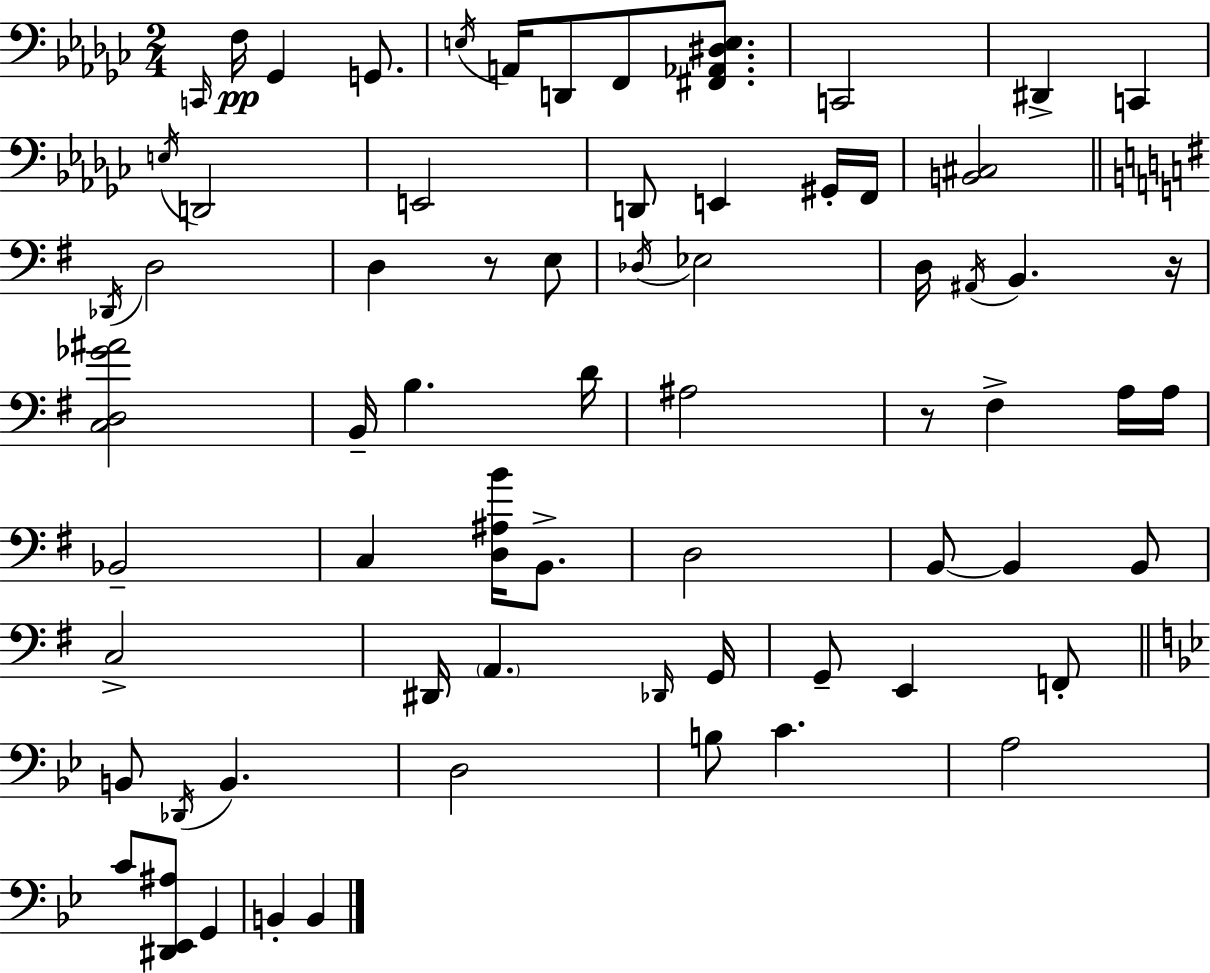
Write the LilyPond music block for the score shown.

{
  \clef bass
  \numericTimeSignature
  \time 2/4
  \key ees \minor
  \grace { c,16 }\pp f16 ges,4 g,8. | \acciaccatura { e16 } a,16 d,8 f,8 <fis, aes, dis e>8. | c,2 | dis,4-> c,4 | \break \acciaccatura { e16 } d,2 | e,2 | d,8 e,4 gis,16-. f,16 | <b, cis>2 | \break \bar "||" \break \key g \major \acciaccatura { des,16 } d2 | d4 r8 e8 | \acciaccatura { des16 } ees2 | d16 \acciaccatura { ais,16 } b,4. r16 | \break <c d ges' ais'>2 | b,16-- b4. d'16 | ais2 | r8 fis4-> a16 a16 | \break bes,2-- | c4 <d ais b'>16 b,8.-> | d2 | b,8~ b,4 b,8 | \break c2-> | dis,16 \parenthesize a,4. \grace { des,16 } g,16 | g,8-- e,4 f,8-. | \bar "||" \break \key bes \major b,8 \acciaccatura { des,16 } b,4. | d2 | b8 c'4. | a2 | \break c'8 <dis, ees, ais>8 g,4 | b,4-. b,4 | \bar "|."
}